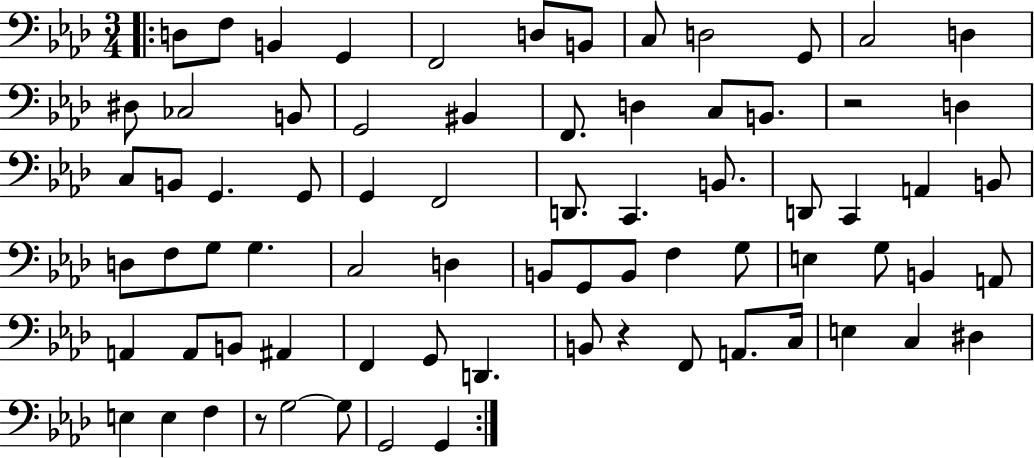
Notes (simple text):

D3/e F3/e B2/q G2/q F2/h D3/e B2/e C3/e D3/h G2/e C3/h D3/q D#3/e Cb3/h B2/e G2/h B#2/q F2/e. D3/q C3/e B2/e. R/h D3/q C3/e B2/e G2/q. G2/e G2/q F2/h D2/e. C2/q. B2/e. D2/e C2/q A2/q B2/e D3/e F3/e G3/e G3/q. C3/h D3/q B2/e G2/e B2/e F3/q G3/e E3/q G3/e B2/q A2/e A2/q A2/e B2/e A#2/q F2/q G2/e D2/q. B2/e R/q F2/e A2/e. C3/s E3/q C3/q D#3/q E3/q E3/q F3/q R/e G3/h G3/e G2/h G2/q